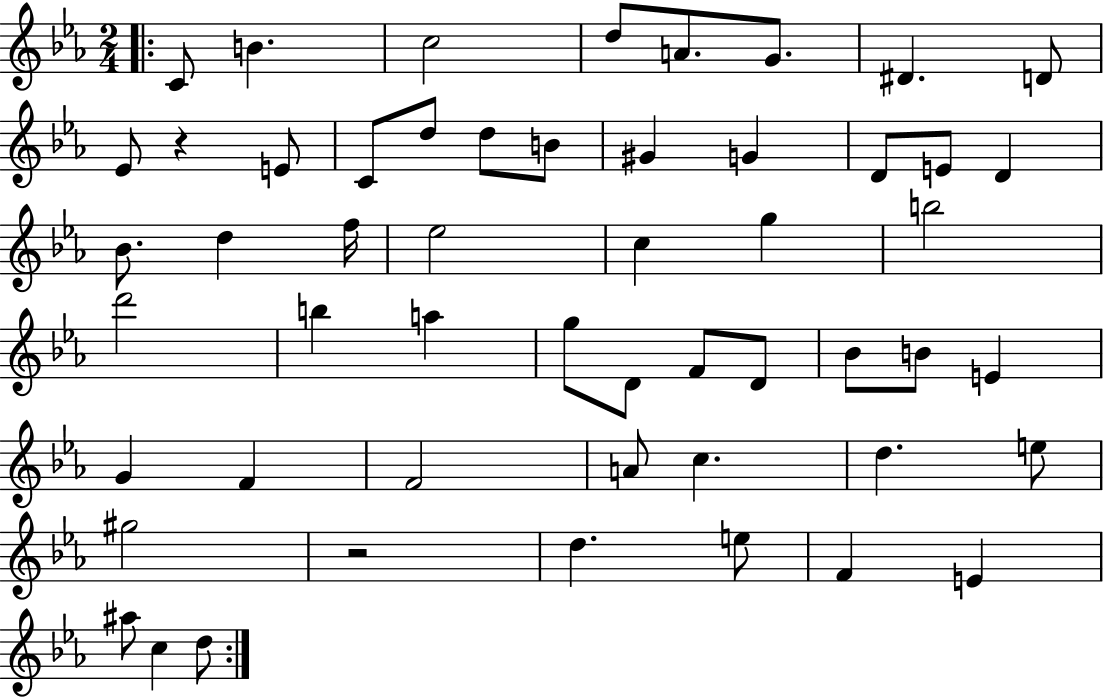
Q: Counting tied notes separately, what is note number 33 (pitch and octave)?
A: D4